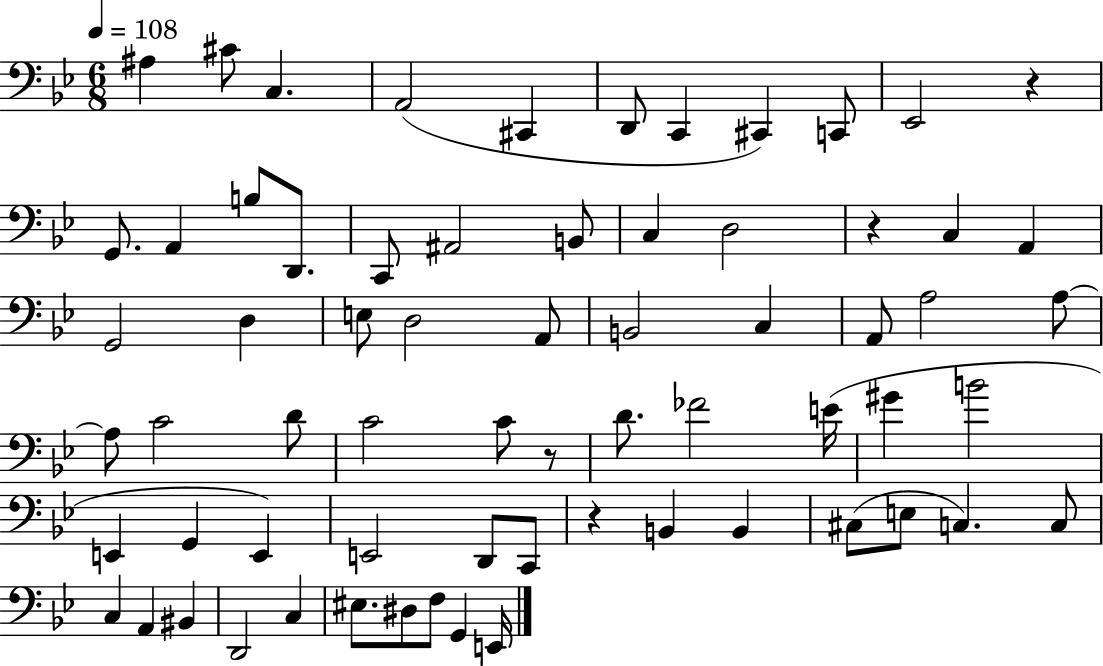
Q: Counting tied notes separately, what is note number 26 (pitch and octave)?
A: A2